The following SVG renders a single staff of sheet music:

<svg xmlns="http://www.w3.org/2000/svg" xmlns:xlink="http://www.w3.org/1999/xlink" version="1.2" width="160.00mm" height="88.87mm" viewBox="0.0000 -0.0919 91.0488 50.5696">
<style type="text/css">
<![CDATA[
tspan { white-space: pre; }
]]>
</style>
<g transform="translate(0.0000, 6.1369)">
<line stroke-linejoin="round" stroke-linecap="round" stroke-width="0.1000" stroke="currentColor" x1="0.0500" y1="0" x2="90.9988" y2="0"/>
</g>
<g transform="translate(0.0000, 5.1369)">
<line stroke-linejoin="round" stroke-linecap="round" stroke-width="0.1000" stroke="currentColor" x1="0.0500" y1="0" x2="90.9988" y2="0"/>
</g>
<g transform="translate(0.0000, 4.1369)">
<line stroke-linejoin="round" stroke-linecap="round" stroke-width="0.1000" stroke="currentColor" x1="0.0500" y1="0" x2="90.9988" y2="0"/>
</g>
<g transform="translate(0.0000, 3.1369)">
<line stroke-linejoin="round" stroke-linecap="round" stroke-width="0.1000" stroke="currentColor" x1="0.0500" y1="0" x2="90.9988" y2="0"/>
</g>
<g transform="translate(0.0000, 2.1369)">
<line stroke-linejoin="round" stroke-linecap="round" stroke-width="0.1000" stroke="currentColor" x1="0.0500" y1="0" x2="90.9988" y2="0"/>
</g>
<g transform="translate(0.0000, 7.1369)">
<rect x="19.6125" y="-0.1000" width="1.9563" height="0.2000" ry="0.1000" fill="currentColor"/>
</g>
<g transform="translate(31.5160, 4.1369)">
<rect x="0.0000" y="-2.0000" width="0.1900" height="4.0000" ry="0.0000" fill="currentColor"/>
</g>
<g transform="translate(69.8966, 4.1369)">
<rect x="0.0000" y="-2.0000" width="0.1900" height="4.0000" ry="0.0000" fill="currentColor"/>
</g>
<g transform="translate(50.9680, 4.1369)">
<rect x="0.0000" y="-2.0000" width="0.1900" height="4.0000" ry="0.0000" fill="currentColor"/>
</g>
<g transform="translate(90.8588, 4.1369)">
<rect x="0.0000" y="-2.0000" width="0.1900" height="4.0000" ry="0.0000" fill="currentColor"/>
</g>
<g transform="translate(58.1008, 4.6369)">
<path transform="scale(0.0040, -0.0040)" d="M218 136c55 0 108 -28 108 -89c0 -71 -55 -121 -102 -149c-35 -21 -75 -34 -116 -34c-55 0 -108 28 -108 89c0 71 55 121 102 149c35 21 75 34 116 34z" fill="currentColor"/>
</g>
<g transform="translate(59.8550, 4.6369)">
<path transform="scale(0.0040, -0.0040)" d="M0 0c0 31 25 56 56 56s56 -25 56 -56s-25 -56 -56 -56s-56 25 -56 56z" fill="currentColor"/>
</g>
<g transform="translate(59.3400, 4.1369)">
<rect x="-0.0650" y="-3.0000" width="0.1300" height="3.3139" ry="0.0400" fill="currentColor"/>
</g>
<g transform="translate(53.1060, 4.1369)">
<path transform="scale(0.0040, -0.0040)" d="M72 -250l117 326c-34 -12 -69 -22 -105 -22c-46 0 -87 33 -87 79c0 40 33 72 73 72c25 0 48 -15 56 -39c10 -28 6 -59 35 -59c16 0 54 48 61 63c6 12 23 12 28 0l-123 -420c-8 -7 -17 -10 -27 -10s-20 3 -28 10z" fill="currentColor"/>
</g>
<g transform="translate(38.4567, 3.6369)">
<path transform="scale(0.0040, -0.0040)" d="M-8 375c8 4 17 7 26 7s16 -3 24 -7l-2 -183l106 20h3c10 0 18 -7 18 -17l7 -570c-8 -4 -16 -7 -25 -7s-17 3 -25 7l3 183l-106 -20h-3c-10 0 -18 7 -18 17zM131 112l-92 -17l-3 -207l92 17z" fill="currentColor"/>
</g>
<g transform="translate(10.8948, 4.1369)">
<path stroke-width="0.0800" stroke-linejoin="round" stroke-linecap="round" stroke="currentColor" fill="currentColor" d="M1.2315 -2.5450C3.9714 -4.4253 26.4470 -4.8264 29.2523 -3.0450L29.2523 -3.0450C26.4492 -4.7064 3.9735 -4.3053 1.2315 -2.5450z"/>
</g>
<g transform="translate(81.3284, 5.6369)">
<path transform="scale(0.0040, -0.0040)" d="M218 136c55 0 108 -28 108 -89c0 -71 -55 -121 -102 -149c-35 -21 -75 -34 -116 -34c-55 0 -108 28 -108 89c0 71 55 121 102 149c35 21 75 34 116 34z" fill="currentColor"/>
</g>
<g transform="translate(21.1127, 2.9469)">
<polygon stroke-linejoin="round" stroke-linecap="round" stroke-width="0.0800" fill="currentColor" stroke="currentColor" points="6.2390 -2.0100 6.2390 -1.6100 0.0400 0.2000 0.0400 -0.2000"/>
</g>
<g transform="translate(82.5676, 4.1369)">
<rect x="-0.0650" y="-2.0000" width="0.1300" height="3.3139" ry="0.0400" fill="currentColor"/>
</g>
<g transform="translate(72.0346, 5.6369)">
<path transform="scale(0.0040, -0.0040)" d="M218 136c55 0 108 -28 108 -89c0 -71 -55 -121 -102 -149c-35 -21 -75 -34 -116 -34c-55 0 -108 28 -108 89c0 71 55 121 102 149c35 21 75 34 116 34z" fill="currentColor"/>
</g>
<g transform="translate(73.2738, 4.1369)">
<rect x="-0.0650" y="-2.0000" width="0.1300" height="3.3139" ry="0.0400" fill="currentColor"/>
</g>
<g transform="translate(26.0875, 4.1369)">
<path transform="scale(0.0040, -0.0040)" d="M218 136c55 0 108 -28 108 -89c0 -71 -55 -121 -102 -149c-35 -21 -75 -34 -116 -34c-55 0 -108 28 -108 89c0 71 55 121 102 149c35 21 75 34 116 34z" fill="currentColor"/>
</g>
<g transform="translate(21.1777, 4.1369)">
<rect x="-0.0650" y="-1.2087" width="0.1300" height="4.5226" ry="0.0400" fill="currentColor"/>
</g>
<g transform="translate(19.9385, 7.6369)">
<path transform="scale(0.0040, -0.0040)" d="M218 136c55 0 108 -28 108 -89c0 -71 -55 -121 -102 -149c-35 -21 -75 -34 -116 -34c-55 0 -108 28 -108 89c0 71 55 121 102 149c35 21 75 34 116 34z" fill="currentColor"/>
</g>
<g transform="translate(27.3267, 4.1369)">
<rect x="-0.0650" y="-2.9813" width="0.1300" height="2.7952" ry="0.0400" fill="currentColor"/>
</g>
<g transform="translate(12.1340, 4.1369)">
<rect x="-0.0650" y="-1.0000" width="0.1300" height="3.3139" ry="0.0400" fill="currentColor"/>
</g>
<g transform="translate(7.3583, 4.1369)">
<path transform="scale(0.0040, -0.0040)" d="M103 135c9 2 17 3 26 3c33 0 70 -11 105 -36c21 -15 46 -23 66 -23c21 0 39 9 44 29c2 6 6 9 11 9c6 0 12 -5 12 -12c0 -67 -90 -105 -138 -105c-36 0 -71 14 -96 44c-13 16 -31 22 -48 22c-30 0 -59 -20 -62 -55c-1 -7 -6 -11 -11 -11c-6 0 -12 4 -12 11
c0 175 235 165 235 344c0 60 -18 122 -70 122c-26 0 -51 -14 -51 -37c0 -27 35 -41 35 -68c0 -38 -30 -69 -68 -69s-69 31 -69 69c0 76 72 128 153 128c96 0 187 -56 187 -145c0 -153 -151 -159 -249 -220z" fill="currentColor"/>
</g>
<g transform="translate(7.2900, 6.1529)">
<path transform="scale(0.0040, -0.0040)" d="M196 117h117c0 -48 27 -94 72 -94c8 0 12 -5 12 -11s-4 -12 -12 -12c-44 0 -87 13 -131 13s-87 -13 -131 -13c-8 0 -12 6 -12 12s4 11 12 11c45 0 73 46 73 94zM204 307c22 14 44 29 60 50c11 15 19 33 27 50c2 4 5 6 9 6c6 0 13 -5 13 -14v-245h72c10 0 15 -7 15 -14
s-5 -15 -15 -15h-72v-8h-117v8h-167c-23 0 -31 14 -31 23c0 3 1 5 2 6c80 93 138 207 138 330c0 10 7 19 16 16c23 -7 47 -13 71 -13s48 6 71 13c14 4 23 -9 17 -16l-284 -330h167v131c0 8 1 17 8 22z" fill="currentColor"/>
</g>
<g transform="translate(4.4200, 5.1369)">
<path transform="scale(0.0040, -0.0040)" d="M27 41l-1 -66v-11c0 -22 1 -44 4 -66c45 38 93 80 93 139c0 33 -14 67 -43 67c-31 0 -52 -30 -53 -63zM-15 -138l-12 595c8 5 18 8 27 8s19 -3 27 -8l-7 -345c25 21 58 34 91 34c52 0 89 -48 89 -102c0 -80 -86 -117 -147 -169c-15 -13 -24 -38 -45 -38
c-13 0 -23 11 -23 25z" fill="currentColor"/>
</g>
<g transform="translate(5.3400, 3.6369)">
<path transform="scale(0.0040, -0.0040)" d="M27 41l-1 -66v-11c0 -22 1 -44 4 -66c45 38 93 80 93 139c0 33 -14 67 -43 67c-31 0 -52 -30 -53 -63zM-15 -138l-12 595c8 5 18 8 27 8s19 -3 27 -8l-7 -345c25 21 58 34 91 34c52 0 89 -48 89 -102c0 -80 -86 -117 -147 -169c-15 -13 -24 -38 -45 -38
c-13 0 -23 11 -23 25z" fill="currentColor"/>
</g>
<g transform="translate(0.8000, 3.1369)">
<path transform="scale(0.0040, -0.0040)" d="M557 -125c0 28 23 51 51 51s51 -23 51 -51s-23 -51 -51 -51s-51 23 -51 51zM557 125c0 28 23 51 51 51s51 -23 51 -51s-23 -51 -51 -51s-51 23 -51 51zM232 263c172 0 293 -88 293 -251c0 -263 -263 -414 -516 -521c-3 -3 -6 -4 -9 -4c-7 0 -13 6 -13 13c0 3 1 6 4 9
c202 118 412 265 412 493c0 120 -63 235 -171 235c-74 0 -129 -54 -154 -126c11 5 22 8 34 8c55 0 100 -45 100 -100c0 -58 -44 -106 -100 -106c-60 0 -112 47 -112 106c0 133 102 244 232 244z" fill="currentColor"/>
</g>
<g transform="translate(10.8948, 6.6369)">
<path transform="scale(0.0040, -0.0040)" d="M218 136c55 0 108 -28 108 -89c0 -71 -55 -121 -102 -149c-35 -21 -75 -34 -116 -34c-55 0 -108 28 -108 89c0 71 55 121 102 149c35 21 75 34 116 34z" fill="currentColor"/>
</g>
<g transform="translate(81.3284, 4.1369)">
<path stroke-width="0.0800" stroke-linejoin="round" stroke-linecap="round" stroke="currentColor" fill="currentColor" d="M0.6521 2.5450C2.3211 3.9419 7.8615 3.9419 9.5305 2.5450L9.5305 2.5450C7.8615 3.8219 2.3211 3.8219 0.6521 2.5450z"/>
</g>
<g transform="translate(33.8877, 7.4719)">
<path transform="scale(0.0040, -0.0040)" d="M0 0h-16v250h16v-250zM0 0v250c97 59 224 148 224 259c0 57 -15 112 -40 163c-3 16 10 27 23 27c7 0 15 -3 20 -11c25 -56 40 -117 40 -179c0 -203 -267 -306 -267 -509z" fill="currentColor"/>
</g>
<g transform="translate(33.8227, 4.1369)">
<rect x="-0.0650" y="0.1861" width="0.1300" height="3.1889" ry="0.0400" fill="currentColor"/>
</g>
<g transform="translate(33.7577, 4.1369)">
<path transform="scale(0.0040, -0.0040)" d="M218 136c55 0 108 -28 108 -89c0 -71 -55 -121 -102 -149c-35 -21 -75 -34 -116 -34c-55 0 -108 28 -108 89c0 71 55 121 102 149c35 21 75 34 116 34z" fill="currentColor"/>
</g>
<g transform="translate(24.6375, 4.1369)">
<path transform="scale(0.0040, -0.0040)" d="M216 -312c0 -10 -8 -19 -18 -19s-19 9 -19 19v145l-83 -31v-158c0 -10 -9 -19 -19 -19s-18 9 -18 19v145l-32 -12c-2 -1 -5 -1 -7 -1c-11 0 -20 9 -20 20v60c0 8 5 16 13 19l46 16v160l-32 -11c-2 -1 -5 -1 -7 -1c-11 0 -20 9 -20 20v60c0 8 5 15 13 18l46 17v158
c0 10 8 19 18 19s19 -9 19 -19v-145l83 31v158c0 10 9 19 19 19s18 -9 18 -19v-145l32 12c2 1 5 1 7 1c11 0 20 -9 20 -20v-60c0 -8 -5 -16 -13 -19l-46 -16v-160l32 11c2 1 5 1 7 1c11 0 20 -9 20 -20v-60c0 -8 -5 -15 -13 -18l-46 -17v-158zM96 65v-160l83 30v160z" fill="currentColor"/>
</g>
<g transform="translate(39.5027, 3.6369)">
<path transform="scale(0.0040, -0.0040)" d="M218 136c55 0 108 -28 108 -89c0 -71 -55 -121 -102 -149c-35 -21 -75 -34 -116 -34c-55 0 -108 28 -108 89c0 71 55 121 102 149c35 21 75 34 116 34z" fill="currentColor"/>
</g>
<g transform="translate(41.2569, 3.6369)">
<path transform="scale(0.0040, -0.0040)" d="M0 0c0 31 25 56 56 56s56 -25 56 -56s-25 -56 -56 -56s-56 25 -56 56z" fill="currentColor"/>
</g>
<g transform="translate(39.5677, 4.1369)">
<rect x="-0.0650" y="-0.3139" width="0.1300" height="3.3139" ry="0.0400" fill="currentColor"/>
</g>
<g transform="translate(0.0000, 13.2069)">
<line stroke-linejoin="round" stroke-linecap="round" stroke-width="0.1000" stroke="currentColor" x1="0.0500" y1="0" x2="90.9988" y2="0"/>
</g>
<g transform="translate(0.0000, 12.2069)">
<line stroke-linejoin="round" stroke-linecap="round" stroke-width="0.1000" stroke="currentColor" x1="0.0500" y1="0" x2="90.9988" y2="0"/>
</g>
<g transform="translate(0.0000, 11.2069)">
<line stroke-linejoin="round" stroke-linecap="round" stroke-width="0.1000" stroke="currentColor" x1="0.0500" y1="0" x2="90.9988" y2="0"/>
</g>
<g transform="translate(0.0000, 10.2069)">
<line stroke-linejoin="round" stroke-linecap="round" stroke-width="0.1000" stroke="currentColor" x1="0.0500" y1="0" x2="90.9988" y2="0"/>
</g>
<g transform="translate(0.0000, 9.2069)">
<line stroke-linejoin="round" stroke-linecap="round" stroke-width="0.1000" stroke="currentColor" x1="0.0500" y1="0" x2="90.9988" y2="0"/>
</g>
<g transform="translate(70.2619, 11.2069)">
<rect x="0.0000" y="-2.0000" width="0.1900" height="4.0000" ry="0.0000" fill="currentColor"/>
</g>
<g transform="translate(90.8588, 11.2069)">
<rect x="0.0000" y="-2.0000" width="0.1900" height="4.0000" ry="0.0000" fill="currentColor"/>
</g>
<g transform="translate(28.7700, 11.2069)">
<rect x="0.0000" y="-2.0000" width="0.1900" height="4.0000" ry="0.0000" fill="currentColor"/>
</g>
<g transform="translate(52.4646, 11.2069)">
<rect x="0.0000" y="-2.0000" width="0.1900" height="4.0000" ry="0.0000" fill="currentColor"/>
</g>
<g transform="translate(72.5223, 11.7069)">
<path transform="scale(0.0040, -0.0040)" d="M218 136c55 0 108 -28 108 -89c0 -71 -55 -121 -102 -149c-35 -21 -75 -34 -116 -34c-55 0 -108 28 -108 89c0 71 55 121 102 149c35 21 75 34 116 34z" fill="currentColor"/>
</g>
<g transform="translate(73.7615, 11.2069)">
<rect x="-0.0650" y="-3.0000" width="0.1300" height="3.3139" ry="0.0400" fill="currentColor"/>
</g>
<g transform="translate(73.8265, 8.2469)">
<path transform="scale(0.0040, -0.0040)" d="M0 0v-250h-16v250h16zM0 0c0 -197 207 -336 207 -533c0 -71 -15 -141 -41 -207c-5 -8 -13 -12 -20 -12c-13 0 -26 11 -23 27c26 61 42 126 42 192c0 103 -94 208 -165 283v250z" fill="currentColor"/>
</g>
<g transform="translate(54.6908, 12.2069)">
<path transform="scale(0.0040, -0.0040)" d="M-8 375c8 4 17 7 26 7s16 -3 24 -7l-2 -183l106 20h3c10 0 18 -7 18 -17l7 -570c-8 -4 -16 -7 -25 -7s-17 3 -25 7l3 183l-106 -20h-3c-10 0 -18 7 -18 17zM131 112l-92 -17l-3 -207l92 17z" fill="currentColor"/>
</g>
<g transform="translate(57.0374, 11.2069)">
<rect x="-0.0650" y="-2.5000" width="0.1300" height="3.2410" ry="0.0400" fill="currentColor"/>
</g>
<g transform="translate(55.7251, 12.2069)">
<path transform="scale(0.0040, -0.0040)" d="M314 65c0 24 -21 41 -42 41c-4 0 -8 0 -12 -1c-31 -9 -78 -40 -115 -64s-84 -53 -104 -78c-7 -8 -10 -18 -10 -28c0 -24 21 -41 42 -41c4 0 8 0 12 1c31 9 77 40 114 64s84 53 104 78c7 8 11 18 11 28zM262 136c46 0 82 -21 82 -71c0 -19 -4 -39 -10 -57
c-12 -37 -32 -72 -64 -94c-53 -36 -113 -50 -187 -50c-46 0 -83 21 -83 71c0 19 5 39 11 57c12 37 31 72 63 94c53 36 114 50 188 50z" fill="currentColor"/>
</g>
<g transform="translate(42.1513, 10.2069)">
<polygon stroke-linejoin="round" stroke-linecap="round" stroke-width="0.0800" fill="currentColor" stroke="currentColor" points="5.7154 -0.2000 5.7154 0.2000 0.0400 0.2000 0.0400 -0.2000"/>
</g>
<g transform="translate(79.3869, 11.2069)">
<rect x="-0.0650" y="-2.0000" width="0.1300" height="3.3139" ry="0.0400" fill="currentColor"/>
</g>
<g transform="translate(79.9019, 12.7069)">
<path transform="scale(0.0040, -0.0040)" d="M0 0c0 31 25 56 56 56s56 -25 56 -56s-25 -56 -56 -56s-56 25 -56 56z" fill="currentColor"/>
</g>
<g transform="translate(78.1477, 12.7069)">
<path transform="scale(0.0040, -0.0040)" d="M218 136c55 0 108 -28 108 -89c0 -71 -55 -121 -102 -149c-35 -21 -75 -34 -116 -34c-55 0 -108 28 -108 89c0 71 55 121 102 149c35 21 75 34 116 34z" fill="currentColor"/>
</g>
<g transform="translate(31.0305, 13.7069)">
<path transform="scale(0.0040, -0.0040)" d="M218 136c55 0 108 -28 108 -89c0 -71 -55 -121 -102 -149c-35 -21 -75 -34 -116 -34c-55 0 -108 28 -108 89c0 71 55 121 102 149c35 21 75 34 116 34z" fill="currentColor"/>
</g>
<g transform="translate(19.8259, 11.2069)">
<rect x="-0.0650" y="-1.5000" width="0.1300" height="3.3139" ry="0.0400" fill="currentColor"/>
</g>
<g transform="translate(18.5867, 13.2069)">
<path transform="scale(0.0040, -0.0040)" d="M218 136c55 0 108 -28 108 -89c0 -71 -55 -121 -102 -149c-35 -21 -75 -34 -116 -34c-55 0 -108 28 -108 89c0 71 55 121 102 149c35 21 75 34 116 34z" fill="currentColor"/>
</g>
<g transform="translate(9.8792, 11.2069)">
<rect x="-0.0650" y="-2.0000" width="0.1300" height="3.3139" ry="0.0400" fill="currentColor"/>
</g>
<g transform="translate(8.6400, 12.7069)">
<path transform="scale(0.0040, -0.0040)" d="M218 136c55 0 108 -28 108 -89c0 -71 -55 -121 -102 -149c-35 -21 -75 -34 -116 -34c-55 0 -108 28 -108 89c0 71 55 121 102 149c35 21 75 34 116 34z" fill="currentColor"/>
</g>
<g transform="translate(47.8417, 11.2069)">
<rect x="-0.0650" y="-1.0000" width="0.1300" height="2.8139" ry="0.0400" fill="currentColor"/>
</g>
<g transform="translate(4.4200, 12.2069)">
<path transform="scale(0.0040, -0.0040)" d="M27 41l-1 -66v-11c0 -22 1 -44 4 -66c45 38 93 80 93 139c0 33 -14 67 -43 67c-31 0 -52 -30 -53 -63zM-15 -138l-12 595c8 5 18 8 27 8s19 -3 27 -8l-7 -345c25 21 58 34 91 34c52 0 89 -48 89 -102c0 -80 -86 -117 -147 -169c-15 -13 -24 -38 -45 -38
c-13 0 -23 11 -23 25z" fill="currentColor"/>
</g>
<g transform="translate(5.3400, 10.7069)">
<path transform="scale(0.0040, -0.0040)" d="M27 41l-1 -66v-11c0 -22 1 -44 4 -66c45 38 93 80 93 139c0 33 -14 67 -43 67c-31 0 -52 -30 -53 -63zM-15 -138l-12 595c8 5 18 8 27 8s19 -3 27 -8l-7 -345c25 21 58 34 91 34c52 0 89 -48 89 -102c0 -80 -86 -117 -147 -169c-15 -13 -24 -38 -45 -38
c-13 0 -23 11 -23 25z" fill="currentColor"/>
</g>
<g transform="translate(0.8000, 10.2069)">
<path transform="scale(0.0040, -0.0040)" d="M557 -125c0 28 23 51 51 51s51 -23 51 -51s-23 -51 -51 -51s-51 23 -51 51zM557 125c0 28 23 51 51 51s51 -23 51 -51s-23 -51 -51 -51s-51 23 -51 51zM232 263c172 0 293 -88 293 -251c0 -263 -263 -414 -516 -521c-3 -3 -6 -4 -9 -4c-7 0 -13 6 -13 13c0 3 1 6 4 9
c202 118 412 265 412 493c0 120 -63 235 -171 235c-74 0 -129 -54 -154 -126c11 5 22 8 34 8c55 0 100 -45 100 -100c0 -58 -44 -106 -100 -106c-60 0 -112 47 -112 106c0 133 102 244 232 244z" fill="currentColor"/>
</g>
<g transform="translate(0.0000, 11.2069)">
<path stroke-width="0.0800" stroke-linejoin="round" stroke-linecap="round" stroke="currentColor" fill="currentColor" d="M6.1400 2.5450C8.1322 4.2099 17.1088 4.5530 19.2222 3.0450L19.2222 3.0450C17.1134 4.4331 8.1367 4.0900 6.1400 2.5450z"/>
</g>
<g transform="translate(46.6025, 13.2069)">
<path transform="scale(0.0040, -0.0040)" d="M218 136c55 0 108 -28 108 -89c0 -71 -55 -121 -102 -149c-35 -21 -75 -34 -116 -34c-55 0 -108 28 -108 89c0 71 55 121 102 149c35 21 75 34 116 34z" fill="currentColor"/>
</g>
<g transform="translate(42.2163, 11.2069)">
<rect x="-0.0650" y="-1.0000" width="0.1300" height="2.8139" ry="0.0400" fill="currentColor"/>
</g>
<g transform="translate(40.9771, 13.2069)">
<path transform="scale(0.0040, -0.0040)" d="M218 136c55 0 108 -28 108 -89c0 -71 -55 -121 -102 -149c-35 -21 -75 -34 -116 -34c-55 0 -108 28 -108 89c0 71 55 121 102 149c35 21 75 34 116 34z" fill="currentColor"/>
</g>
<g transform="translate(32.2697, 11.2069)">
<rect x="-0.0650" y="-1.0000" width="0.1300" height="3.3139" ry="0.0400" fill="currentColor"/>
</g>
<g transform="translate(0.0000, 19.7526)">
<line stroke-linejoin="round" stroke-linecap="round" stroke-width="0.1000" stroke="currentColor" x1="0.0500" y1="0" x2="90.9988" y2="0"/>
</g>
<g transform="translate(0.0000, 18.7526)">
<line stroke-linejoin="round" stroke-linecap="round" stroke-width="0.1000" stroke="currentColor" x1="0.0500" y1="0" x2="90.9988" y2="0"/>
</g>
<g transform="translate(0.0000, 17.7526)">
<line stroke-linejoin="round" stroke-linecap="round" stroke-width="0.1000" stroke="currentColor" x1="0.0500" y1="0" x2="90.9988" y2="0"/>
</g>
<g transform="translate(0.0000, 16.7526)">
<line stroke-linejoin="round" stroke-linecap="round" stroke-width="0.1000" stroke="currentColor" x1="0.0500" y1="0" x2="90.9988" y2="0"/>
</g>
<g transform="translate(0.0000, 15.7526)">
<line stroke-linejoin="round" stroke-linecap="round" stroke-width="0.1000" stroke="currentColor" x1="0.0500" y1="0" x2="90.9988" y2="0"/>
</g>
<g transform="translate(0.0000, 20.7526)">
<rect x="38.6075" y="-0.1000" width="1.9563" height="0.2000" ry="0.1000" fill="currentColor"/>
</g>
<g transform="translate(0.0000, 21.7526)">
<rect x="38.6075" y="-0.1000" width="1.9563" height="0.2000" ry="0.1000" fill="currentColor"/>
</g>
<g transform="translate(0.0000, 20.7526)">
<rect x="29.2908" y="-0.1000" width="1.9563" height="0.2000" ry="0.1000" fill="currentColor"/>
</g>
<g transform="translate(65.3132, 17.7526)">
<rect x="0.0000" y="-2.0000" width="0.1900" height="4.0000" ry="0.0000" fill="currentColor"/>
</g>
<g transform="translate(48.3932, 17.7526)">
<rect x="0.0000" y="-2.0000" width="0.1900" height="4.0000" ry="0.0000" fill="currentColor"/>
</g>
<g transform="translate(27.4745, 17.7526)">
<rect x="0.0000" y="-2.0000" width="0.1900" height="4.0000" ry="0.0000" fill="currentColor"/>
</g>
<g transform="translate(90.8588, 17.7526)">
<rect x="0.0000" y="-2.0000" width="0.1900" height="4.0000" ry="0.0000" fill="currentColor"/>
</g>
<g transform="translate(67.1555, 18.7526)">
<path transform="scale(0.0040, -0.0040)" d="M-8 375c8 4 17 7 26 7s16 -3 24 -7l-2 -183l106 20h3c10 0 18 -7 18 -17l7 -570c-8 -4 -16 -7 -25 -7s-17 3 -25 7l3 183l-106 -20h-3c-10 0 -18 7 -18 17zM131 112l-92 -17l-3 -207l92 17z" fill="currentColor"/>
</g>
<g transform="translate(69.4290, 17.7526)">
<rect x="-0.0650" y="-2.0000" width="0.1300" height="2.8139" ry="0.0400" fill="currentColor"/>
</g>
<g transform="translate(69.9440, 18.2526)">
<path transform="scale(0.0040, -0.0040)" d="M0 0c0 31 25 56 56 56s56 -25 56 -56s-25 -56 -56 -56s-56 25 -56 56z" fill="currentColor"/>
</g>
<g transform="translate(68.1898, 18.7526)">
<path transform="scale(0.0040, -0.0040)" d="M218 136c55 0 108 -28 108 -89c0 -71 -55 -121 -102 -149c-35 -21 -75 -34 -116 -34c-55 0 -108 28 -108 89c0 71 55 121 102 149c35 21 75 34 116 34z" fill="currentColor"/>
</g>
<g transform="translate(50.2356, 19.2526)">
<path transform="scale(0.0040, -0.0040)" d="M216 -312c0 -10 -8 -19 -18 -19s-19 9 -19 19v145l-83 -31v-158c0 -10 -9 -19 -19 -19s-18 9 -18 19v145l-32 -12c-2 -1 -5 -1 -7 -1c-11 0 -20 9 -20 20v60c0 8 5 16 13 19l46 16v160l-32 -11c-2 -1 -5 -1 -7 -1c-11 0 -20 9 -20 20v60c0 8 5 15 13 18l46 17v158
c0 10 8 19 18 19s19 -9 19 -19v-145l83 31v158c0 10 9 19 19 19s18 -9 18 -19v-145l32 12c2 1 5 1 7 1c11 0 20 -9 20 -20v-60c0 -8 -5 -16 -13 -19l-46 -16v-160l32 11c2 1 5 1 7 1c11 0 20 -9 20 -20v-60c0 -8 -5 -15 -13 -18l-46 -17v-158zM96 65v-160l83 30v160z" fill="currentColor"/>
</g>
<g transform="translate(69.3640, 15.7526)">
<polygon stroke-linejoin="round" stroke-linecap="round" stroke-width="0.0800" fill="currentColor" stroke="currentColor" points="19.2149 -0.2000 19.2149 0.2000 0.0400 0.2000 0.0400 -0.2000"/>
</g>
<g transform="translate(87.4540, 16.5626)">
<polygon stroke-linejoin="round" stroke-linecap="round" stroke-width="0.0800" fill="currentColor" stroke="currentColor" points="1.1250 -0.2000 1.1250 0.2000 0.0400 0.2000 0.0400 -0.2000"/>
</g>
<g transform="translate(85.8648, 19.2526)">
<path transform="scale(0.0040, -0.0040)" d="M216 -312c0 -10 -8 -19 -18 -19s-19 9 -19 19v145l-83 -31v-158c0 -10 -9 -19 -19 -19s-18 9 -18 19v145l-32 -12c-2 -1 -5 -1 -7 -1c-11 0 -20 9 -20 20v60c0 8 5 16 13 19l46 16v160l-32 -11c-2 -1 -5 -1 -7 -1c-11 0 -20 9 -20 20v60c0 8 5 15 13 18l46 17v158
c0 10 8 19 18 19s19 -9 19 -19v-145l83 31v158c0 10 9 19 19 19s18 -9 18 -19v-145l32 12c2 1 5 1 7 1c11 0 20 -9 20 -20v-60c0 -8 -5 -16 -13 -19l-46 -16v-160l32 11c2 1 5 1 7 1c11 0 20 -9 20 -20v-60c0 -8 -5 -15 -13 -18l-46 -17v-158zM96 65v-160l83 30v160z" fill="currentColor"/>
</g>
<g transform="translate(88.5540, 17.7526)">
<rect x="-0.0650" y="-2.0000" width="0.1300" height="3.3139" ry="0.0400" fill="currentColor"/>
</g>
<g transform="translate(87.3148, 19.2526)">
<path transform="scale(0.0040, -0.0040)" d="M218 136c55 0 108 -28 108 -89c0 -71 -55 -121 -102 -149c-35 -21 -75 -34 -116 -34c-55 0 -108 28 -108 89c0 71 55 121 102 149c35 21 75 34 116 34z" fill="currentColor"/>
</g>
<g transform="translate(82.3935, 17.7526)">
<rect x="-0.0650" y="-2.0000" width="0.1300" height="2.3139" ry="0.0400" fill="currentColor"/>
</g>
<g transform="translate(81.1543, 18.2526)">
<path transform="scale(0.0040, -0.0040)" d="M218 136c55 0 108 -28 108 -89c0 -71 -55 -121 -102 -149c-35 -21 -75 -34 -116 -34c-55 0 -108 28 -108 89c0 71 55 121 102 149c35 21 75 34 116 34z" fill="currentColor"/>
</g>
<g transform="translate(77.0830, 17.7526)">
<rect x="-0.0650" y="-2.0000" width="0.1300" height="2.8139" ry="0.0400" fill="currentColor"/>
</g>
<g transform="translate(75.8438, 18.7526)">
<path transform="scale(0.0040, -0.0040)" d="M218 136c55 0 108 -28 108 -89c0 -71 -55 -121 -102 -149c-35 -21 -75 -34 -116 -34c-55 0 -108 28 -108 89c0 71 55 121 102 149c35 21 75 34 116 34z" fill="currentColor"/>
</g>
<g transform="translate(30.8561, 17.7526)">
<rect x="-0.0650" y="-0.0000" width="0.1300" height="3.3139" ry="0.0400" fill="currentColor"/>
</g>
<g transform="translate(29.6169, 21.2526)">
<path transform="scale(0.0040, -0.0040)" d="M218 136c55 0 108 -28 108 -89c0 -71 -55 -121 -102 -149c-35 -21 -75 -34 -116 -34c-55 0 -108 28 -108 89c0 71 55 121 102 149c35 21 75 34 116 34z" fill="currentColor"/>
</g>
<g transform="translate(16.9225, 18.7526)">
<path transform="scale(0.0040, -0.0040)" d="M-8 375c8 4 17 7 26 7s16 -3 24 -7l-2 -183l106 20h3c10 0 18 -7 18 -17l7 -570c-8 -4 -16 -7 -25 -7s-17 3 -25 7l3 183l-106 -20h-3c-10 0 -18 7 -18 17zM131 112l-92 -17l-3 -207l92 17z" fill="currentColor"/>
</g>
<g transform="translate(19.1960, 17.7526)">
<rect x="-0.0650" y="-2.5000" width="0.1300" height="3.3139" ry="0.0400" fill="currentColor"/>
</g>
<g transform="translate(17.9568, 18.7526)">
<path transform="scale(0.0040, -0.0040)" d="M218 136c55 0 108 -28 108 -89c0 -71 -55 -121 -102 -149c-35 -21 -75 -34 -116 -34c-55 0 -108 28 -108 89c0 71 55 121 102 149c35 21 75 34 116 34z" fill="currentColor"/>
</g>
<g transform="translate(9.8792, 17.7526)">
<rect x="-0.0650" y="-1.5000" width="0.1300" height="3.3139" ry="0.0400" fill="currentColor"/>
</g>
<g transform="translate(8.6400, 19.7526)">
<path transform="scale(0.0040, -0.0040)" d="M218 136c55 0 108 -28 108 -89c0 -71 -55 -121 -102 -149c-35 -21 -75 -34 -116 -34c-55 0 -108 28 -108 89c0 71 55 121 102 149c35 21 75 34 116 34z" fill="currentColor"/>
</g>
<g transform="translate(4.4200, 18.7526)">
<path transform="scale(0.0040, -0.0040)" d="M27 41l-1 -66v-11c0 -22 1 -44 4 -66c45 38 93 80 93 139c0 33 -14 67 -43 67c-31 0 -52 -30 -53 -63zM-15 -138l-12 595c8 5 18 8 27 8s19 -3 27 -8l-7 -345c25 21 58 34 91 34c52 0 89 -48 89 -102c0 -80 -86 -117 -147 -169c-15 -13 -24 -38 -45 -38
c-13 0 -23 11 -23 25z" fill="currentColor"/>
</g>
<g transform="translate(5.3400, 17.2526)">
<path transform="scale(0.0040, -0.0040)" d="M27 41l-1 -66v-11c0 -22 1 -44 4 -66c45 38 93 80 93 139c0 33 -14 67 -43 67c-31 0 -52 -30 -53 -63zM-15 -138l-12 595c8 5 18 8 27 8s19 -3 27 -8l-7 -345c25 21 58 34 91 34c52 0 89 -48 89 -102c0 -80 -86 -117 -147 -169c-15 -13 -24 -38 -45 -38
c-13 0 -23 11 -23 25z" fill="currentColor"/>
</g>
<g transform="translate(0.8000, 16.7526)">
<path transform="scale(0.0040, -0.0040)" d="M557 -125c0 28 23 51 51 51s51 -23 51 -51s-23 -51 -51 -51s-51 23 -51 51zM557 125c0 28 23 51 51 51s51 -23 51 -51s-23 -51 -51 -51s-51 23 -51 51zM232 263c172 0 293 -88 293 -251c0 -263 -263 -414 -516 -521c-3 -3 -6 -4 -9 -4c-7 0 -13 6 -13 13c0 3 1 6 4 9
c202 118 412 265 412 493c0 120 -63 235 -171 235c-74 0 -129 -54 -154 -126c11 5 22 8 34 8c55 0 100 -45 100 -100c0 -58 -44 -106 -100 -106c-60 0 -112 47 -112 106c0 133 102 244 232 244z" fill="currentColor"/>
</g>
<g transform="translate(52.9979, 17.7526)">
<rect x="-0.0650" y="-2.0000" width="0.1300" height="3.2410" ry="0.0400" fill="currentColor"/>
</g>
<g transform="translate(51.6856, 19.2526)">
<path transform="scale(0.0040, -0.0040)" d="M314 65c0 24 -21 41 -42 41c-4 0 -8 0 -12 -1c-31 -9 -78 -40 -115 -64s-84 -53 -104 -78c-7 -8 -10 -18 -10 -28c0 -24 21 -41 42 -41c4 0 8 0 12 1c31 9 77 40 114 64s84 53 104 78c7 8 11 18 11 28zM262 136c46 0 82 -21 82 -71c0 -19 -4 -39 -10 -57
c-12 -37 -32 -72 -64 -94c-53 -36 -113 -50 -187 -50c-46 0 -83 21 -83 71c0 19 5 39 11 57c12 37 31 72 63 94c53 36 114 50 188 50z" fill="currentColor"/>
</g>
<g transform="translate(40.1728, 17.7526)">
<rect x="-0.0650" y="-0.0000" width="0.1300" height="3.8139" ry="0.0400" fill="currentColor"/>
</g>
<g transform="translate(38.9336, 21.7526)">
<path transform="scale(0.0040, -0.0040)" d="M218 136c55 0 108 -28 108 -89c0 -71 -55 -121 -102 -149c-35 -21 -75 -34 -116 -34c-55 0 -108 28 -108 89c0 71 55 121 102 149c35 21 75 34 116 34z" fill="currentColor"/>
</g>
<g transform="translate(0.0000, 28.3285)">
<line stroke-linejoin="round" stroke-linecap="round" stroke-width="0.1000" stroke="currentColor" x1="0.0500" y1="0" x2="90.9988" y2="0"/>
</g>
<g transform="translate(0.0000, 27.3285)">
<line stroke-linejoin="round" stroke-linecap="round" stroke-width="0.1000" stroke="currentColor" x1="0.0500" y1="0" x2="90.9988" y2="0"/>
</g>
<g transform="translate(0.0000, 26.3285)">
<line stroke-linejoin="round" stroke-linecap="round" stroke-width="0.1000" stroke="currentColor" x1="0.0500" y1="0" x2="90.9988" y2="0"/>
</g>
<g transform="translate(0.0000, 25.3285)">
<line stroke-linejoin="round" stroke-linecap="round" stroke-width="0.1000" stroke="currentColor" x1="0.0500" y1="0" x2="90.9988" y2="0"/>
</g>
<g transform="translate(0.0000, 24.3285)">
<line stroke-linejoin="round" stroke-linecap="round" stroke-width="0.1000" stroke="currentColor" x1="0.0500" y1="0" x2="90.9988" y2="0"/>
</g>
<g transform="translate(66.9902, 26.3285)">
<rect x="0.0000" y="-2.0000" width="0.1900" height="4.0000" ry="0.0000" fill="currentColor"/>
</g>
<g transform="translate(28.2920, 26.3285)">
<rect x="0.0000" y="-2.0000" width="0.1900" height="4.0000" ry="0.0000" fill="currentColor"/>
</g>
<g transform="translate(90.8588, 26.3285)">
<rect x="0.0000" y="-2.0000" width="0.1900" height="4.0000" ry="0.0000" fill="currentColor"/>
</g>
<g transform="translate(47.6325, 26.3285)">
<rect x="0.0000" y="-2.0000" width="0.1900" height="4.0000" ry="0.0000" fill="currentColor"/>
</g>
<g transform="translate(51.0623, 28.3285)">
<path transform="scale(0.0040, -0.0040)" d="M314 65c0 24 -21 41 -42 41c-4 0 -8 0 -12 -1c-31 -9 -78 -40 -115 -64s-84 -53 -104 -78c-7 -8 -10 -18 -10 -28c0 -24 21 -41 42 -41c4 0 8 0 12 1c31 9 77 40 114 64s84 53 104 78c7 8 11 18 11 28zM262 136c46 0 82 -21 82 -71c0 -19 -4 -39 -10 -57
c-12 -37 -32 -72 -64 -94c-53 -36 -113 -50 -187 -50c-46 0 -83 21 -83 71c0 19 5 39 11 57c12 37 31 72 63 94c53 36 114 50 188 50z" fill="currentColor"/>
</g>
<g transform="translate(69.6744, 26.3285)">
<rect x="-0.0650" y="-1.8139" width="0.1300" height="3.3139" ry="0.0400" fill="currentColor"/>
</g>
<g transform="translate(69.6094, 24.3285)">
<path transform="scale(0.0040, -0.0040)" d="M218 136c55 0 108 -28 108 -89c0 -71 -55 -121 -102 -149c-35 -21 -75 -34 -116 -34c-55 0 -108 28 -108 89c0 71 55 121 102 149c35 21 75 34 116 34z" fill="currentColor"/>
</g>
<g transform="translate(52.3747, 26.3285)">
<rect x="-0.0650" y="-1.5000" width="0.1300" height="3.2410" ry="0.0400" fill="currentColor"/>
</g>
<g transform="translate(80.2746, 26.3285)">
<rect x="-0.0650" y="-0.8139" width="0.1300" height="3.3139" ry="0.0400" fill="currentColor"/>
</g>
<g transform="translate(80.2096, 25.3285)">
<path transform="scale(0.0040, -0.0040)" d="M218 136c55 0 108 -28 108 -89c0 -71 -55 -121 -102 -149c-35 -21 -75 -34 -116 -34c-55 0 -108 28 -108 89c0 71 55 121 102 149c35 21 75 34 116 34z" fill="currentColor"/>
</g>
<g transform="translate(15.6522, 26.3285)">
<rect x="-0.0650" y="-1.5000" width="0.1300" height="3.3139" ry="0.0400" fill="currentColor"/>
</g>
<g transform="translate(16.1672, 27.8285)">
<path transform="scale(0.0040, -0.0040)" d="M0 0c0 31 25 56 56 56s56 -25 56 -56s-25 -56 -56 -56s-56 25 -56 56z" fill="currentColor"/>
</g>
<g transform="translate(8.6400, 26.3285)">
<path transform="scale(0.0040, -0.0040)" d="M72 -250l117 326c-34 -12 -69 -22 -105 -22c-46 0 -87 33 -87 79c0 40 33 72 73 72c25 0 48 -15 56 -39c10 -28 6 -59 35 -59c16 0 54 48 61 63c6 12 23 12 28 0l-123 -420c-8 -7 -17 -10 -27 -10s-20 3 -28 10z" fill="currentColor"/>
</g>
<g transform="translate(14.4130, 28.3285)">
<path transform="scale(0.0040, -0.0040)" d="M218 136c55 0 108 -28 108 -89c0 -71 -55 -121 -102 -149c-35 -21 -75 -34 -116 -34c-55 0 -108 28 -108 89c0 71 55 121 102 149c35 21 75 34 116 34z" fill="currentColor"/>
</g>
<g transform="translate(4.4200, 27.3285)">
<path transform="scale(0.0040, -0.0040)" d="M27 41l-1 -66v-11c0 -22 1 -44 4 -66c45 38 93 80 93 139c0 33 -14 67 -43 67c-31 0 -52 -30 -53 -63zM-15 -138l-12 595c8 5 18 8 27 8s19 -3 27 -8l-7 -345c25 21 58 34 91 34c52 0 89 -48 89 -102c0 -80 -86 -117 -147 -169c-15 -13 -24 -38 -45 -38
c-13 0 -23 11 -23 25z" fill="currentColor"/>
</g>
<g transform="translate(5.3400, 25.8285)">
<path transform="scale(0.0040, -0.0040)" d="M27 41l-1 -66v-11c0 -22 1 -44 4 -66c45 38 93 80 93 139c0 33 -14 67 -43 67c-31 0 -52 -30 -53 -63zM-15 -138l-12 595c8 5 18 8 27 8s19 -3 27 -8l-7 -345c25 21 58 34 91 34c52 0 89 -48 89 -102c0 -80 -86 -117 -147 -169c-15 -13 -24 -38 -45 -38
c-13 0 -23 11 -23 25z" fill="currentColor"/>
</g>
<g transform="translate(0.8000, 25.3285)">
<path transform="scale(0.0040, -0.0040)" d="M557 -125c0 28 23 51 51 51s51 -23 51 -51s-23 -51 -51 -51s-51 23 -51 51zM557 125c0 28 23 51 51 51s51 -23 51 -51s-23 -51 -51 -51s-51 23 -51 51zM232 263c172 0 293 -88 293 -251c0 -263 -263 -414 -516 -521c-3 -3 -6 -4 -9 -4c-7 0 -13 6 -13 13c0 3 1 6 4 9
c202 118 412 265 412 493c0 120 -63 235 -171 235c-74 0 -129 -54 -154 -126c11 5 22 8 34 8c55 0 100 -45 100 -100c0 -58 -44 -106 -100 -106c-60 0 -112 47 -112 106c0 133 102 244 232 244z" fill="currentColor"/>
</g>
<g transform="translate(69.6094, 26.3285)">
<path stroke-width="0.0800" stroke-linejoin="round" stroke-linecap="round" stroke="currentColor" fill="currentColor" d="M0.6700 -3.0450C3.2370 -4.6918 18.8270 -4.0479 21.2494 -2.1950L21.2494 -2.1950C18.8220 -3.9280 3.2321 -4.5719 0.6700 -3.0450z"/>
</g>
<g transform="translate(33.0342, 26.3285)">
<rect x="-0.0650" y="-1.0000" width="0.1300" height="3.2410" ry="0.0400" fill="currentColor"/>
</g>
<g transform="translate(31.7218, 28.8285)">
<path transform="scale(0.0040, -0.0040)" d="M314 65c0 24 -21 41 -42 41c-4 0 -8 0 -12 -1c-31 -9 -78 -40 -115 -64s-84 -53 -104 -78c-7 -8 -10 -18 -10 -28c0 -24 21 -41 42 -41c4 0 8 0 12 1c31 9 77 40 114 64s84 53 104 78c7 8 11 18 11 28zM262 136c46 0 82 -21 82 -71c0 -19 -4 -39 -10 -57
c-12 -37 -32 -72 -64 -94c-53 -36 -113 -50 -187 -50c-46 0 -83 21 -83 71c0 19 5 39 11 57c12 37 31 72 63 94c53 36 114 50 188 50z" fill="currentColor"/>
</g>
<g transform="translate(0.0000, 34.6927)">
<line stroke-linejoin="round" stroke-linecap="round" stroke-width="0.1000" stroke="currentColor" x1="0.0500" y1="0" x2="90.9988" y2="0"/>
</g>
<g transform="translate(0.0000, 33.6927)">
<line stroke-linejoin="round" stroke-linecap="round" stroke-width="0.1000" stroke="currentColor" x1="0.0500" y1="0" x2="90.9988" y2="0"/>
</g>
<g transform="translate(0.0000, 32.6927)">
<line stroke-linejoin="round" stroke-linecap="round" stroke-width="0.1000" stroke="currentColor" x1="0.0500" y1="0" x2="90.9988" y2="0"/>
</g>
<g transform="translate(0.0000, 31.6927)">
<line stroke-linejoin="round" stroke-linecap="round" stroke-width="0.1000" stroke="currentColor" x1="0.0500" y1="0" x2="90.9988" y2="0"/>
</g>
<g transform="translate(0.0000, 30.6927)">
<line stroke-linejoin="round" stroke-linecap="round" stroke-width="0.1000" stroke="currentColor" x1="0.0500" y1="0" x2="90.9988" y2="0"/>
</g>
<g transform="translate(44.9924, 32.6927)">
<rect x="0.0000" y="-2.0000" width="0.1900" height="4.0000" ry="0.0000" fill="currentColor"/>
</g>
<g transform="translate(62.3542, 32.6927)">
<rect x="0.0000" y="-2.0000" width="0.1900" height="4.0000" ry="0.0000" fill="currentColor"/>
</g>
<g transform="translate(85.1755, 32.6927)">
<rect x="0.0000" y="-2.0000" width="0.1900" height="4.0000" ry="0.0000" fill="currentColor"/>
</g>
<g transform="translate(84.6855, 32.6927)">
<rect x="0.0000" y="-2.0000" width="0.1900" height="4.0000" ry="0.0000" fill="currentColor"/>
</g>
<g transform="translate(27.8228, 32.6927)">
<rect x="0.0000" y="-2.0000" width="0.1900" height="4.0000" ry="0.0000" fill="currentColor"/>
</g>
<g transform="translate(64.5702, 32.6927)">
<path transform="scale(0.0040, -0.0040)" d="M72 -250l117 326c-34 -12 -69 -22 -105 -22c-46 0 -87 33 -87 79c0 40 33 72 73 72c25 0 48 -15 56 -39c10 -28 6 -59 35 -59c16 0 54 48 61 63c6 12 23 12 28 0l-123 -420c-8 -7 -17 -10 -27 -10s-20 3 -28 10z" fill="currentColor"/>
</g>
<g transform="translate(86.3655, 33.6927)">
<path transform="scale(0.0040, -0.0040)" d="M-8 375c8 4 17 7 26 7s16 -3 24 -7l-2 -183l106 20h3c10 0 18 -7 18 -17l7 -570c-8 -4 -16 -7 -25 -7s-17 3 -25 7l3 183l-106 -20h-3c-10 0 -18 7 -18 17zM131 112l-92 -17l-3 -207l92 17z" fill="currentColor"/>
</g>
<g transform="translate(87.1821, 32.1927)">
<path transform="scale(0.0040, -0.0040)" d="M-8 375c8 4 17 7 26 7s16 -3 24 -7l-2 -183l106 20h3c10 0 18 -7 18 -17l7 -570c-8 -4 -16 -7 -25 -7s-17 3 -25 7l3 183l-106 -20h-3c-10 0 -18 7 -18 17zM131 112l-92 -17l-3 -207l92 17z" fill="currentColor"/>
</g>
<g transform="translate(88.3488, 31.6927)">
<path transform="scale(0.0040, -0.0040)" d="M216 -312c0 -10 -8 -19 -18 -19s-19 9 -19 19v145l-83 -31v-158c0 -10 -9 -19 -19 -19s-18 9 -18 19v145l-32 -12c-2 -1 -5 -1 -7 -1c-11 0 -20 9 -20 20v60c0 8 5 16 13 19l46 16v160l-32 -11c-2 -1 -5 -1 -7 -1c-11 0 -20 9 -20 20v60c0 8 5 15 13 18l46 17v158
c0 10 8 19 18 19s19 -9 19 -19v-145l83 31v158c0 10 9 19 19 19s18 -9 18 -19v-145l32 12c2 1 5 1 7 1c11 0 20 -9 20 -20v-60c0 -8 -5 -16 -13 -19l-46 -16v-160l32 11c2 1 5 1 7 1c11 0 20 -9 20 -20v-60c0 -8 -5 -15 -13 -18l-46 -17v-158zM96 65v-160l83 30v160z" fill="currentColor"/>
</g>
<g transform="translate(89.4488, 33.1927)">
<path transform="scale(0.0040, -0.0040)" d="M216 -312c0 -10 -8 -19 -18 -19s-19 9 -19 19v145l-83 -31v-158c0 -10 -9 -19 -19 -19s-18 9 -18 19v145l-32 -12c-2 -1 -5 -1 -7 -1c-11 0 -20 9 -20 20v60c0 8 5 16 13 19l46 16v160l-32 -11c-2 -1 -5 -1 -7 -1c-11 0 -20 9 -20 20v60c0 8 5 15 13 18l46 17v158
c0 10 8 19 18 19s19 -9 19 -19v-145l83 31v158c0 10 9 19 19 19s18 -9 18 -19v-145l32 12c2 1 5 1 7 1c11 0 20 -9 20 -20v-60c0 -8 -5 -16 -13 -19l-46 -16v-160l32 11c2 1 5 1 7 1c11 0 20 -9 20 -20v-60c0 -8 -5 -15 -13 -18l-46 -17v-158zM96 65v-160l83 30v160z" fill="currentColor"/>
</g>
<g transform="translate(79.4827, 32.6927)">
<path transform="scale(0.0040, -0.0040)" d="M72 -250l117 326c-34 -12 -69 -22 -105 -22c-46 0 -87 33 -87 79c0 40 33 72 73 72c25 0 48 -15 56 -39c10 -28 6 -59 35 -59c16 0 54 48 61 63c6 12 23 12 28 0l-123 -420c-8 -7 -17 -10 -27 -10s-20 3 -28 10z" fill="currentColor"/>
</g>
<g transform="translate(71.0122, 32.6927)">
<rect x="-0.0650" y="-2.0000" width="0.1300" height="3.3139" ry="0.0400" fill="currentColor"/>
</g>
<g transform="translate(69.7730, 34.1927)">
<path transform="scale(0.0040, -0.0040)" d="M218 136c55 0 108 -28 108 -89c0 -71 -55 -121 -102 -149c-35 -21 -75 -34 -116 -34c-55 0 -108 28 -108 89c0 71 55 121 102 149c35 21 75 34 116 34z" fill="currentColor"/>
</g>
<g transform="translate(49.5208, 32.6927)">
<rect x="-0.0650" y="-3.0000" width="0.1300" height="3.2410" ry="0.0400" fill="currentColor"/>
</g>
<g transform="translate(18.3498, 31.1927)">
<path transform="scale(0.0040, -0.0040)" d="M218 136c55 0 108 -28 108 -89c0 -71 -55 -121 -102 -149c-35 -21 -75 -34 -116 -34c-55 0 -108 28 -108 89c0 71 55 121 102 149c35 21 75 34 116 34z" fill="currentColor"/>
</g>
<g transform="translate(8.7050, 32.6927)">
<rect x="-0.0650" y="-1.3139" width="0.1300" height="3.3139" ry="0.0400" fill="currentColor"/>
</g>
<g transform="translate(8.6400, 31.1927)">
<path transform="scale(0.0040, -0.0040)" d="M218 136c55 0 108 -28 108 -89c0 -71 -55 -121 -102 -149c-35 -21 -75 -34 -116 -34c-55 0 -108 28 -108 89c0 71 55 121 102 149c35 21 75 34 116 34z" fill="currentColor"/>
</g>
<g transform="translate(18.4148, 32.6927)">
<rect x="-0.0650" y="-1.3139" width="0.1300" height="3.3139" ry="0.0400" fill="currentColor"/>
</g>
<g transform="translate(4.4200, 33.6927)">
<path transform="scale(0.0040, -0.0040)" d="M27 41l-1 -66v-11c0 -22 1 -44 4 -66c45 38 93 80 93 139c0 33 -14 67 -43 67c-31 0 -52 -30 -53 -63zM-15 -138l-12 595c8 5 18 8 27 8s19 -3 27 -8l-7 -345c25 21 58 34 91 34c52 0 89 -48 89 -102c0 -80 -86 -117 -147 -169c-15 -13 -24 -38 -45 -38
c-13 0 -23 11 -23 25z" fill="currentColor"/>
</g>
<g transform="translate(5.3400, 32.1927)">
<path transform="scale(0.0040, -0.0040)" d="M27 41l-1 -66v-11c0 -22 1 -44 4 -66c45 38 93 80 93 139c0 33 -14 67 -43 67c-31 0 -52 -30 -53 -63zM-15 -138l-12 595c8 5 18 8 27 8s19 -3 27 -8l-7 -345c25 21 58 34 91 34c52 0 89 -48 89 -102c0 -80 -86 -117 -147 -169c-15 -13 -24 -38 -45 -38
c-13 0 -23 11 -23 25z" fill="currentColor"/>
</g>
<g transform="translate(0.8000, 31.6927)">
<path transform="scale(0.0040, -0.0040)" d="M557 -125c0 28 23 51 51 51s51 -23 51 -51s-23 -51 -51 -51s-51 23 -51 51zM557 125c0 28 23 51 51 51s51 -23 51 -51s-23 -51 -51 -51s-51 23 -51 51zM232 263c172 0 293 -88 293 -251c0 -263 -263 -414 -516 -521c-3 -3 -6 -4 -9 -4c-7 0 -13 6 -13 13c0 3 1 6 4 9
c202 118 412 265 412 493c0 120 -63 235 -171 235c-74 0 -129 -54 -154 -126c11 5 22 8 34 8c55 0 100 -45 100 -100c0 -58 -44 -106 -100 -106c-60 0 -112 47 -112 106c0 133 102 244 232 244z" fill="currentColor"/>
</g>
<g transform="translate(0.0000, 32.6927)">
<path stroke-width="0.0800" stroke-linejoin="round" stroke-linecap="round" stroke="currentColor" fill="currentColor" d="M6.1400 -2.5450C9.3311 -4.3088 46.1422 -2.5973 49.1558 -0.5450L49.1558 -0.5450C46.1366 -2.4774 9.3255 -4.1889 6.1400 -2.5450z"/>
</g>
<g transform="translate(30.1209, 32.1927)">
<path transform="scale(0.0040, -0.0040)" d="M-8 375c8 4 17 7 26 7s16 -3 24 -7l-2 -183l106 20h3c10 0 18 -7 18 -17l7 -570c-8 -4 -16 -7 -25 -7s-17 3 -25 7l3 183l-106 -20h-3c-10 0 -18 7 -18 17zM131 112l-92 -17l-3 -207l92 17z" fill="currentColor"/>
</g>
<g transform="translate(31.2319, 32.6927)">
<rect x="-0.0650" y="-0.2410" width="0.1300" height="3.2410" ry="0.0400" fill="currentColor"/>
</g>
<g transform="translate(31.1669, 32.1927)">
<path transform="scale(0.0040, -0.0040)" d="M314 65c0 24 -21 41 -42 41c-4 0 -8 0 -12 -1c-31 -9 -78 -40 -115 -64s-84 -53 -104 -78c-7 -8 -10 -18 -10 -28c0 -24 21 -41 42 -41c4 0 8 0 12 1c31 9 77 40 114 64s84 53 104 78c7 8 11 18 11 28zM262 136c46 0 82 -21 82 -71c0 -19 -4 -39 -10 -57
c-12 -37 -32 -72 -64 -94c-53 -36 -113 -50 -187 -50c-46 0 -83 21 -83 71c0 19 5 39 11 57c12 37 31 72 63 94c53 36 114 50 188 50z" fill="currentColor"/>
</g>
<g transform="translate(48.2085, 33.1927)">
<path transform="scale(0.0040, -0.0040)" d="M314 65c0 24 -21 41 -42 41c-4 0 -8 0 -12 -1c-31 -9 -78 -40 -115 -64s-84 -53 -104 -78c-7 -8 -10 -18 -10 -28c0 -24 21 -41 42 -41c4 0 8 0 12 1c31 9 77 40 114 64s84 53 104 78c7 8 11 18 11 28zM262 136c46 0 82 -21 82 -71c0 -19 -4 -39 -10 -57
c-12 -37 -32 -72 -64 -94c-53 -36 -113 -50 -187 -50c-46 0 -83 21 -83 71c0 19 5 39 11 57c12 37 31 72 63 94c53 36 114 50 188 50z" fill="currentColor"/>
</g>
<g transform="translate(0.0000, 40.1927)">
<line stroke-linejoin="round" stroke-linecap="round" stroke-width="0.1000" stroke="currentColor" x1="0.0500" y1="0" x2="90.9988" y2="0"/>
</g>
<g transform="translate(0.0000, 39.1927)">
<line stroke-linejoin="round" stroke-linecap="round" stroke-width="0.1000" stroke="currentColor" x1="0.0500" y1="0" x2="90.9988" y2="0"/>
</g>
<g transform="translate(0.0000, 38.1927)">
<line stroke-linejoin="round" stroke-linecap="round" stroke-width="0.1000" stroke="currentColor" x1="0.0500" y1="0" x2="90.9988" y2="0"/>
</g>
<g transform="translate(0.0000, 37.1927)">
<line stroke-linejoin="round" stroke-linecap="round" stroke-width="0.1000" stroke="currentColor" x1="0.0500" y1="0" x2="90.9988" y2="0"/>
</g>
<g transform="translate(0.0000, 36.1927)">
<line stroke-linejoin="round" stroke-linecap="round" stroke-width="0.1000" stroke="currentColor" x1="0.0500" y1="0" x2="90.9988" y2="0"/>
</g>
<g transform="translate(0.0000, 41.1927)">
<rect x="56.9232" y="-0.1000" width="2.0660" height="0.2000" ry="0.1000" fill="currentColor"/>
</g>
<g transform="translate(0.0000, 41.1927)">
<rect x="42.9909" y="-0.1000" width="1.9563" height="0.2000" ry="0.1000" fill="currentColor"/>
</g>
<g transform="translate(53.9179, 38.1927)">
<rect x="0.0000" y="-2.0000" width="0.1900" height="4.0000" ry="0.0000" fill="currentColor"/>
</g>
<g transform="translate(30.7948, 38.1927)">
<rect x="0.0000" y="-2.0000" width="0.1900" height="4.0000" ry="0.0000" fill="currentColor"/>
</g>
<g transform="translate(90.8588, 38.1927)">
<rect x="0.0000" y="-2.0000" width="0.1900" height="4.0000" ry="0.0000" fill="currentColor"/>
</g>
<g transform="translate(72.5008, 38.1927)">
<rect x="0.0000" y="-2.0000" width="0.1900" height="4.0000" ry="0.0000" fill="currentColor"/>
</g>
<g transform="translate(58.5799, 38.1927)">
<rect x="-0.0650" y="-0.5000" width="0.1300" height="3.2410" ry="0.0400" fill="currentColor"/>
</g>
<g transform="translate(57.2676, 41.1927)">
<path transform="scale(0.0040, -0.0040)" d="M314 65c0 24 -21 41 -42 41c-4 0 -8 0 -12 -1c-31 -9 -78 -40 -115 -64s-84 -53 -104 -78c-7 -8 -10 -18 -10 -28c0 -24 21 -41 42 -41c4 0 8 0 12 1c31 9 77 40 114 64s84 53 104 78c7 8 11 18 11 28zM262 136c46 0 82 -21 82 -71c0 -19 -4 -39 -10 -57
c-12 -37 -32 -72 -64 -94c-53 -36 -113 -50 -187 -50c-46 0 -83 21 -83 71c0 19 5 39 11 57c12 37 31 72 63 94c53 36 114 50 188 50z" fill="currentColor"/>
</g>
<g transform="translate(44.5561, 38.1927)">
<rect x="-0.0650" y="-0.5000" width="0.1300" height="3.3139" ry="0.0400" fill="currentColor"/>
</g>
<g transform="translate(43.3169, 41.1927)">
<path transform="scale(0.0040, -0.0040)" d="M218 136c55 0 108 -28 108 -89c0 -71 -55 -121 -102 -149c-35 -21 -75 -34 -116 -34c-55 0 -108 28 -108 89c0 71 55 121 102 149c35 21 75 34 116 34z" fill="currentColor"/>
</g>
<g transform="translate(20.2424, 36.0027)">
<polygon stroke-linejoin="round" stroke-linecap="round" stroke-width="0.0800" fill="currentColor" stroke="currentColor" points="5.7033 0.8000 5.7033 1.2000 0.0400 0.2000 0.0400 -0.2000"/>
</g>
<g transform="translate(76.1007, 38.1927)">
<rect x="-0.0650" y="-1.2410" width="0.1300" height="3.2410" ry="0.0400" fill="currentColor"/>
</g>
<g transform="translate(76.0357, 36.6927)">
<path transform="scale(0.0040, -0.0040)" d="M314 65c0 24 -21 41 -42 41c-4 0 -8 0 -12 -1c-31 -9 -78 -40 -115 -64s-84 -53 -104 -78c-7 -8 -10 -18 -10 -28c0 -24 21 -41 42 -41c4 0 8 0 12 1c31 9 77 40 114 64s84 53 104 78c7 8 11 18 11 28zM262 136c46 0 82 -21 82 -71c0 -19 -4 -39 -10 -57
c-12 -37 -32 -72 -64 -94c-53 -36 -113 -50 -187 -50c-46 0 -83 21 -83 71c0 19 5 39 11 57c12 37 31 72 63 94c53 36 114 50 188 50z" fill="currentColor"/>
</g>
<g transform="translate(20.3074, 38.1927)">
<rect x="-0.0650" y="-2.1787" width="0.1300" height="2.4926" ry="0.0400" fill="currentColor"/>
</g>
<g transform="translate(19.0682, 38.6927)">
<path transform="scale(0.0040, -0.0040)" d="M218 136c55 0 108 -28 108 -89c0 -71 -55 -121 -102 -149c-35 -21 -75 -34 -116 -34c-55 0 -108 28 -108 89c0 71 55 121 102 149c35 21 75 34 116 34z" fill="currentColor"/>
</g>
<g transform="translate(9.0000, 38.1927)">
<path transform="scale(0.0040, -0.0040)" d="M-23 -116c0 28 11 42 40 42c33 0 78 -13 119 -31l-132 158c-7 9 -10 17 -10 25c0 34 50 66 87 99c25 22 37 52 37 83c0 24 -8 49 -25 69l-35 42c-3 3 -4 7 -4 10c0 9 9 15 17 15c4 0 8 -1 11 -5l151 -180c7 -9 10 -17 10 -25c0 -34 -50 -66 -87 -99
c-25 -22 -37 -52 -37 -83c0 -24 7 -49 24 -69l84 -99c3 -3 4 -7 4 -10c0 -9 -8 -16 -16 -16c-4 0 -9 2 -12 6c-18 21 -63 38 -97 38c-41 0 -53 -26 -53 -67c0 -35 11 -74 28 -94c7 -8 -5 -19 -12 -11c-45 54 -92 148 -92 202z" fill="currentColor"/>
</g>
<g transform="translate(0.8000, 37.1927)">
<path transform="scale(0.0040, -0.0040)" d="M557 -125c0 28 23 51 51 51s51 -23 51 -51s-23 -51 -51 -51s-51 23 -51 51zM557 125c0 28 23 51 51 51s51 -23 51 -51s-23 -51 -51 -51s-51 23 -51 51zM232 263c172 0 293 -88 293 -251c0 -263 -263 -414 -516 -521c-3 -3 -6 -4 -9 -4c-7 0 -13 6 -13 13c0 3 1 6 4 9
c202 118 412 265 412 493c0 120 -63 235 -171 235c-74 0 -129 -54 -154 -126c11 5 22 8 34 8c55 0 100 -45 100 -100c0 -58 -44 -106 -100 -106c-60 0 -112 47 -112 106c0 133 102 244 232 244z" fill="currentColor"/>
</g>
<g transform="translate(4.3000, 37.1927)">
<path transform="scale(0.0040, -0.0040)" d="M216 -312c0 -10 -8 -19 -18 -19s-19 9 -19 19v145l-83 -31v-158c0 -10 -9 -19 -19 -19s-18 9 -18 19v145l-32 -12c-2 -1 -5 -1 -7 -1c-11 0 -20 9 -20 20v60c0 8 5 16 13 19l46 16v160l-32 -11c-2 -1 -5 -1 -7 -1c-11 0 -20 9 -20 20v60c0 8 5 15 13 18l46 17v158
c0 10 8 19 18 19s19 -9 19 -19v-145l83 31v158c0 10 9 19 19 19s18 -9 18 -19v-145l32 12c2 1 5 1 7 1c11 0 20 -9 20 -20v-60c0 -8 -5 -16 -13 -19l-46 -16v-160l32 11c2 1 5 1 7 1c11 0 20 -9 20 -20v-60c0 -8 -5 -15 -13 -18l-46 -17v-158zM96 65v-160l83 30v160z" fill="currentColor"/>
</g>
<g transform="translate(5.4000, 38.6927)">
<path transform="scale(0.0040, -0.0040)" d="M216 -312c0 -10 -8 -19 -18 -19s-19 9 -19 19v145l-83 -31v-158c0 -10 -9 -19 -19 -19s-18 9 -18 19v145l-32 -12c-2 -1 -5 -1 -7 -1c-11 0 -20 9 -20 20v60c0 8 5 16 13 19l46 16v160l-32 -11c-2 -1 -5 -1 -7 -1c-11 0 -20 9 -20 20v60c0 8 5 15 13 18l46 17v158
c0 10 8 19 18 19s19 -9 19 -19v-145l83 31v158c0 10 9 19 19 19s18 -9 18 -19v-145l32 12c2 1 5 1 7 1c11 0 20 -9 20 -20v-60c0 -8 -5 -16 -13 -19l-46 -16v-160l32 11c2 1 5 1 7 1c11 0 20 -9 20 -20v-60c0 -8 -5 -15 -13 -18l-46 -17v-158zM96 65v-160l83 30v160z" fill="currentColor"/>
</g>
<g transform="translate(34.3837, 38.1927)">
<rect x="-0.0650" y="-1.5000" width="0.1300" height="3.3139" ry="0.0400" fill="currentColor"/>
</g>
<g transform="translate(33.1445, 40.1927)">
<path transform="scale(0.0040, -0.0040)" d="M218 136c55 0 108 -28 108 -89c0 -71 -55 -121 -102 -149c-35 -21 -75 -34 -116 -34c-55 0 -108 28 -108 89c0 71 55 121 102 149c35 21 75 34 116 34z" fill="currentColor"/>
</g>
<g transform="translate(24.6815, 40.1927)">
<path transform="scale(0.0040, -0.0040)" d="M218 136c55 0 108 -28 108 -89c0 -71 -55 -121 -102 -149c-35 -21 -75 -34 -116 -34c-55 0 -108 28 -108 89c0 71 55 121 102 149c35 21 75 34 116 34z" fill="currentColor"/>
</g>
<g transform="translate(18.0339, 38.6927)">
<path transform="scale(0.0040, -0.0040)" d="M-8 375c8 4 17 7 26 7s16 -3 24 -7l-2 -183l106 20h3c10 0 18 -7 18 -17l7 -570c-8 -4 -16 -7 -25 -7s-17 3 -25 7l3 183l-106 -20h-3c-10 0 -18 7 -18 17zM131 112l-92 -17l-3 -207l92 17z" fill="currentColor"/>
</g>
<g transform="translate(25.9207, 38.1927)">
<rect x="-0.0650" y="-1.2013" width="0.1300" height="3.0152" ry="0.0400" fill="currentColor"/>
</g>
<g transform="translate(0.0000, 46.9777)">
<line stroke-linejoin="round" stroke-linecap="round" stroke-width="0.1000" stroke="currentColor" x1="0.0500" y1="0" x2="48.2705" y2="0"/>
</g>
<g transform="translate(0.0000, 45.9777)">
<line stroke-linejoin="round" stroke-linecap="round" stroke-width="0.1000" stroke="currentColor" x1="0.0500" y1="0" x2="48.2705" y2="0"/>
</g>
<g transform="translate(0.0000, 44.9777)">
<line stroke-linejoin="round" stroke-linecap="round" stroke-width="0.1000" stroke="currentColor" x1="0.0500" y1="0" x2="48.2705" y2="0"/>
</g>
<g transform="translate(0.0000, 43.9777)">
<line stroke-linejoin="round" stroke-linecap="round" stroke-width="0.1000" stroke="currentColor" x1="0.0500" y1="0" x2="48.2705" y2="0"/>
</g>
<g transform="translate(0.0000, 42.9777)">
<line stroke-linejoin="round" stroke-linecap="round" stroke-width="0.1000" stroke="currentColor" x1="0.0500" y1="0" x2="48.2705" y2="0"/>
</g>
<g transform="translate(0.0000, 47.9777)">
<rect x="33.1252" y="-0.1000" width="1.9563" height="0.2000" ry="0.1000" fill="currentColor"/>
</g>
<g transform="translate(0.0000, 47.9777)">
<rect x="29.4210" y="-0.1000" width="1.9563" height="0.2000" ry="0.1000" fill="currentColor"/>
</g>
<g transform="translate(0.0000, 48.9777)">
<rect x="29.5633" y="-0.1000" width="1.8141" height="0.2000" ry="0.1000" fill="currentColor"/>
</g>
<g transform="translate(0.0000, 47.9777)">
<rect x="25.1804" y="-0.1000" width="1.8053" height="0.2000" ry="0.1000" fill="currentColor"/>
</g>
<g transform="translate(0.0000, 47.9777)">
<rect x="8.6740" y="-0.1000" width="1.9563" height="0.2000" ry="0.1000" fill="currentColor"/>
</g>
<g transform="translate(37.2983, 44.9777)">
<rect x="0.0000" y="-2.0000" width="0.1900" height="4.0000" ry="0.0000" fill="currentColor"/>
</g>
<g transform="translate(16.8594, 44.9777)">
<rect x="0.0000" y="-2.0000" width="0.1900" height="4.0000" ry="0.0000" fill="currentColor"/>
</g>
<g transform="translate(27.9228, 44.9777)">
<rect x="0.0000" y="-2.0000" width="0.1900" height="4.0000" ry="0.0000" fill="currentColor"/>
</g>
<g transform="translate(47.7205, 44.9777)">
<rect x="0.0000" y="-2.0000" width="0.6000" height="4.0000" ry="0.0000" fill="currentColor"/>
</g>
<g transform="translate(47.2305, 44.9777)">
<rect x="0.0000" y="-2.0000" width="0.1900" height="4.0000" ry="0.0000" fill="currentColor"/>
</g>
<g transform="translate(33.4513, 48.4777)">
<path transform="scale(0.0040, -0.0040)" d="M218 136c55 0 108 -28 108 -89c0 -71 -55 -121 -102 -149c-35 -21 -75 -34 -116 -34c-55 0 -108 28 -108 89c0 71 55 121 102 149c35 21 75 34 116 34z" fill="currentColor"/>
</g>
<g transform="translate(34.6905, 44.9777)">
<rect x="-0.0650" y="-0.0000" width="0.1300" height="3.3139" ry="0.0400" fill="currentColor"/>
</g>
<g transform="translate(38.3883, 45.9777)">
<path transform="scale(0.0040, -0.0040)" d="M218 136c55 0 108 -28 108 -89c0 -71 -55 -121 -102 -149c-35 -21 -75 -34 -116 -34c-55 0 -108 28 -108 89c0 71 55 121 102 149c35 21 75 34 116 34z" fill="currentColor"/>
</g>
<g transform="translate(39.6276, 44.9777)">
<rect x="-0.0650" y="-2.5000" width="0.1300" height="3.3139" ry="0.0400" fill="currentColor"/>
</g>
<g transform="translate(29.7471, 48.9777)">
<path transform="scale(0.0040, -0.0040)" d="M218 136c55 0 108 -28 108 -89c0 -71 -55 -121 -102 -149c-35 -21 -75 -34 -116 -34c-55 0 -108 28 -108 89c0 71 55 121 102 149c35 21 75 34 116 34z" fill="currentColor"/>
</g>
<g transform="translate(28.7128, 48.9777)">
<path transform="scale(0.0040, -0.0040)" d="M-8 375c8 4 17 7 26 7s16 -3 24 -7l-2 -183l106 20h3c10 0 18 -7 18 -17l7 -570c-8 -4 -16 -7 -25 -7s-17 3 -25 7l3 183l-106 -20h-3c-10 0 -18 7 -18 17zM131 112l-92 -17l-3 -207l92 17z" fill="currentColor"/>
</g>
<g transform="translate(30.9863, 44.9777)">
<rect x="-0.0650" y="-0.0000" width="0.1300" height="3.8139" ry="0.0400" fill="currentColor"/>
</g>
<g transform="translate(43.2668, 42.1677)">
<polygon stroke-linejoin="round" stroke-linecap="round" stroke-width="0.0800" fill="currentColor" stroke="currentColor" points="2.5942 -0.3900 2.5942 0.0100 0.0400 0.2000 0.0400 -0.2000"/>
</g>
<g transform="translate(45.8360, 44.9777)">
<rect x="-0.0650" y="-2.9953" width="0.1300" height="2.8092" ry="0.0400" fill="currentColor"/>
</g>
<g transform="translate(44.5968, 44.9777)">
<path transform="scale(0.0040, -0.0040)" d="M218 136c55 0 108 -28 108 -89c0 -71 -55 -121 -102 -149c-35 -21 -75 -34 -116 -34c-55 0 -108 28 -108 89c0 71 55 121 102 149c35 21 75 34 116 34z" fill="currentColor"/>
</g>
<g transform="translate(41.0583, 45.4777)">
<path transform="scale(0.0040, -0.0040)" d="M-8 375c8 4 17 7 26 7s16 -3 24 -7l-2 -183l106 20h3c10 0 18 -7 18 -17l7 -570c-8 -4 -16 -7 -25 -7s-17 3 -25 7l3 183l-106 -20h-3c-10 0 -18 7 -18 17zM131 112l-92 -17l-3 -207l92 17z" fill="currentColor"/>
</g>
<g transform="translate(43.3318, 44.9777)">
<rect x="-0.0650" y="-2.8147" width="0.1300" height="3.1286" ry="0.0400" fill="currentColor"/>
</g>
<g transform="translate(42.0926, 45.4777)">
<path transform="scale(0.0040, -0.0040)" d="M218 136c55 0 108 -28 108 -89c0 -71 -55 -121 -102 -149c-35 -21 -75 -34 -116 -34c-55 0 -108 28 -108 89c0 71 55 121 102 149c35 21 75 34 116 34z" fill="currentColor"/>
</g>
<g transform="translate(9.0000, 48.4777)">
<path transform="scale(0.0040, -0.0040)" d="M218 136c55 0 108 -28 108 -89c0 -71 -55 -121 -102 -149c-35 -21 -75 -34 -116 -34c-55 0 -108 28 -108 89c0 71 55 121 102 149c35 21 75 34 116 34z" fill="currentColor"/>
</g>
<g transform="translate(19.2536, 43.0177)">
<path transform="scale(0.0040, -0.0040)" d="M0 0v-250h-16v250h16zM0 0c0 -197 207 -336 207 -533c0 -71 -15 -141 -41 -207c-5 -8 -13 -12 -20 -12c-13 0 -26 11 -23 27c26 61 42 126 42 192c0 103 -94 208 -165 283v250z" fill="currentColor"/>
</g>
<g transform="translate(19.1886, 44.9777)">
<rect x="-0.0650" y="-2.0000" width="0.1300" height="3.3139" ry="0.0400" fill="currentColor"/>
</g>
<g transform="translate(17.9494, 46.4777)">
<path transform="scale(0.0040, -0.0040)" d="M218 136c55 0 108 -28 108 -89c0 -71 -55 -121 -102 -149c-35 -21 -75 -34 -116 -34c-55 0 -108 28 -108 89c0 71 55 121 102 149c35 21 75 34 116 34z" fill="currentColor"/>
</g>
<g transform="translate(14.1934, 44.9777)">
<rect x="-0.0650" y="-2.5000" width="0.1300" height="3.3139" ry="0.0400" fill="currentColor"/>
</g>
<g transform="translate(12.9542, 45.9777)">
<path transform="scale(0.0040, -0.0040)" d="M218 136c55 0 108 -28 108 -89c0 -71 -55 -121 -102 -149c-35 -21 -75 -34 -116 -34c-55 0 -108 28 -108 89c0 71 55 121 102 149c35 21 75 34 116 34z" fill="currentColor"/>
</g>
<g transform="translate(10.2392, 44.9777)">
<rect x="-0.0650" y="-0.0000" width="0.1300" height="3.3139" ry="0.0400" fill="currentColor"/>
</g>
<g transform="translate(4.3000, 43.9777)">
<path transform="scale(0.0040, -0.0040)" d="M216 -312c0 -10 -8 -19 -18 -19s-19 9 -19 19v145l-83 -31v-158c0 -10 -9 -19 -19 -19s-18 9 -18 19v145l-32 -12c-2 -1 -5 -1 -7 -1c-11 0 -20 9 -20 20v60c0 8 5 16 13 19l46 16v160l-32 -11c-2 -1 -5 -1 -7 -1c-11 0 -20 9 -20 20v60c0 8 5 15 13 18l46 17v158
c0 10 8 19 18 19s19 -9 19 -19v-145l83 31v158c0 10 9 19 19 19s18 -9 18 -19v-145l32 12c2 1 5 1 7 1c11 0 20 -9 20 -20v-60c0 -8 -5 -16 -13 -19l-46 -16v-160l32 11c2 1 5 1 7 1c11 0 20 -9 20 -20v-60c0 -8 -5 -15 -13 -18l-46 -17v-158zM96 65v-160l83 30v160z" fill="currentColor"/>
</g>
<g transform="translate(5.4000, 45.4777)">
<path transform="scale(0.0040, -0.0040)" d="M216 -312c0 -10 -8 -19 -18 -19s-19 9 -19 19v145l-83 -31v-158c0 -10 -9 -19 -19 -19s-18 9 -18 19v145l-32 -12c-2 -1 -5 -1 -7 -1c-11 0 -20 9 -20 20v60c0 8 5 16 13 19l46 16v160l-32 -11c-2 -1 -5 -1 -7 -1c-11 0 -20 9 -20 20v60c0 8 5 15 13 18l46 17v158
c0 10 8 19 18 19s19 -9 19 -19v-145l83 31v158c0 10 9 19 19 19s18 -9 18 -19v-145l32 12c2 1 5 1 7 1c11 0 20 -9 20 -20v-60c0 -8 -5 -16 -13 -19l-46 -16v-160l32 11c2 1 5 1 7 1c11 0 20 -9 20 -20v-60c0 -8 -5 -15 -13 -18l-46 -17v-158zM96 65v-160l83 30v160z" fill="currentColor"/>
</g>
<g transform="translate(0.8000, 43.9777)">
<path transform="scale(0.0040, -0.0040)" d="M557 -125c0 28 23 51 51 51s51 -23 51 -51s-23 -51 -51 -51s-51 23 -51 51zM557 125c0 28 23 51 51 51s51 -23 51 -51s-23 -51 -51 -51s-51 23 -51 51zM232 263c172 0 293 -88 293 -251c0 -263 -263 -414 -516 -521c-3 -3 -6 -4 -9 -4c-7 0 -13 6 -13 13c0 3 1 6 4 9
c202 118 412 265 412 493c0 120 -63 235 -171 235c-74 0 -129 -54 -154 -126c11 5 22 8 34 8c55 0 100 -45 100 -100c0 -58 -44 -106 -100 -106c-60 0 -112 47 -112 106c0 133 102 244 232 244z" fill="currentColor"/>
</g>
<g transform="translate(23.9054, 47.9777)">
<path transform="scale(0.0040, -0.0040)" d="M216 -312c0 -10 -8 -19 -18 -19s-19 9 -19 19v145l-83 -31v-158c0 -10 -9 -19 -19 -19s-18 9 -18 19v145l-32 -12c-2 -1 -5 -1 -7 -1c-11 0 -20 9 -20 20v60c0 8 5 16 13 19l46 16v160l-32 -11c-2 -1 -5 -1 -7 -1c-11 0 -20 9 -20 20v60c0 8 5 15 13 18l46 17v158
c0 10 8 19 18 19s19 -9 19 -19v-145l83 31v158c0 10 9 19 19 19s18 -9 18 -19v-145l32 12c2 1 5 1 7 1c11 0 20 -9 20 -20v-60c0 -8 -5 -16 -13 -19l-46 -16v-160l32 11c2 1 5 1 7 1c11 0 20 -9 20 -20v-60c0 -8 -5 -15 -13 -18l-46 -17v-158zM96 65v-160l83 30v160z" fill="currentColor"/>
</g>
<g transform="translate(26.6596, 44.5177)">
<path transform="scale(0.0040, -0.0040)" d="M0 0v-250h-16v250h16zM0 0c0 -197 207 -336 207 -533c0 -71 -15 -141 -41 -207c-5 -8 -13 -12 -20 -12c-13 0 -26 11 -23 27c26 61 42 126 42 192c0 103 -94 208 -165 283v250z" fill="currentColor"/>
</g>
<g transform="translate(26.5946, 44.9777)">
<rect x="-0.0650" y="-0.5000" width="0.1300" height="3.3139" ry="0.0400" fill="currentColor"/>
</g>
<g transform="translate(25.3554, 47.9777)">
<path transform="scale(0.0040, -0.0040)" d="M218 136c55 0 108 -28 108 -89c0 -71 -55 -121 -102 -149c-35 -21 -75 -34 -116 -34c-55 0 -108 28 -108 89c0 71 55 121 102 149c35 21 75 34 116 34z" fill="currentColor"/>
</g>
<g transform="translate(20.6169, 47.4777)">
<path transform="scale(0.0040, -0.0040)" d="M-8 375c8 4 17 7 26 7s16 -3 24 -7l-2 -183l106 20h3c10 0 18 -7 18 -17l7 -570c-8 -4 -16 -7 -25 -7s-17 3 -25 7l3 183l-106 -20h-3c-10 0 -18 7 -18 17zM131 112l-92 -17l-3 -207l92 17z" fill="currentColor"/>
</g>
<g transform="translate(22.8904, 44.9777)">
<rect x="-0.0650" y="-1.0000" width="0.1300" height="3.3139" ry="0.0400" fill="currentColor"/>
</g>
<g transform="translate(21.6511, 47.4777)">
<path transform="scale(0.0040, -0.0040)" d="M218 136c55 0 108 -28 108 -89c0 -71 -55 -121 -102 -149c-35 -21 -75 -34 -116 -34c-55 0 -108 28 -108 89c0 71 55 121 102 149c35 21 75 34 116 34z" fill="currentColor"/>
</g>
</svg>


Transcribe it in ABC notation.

X:1
T:
M:2/4
L:1/8
K:Bb clef=bass
(F,,2 D,, ^D, | D, =E,3) | z C,3 | A,,2 (A,,2 |
A,,2 G,,2) | F,,2 G,, G,, | =B,,4 | C, A,,3 |
G,,2 =B,,2 | D,,2 C,,2 | ^A,,4 | =B,,3/2 =B,, C, ^A,,/2 |
z G,,3 | F,,4 | G,,4 | (A,2 F,2 |
G,2 G,2 | =E,4 | C,4) | z A,,2 z ||
K:D clef=bass
z2 =C, G,, | G,,2 E,,2 | E,,4 | G,4 |
D,,2 B,,2 | A,, =F,,2 ^E,, | =C,,2 D,,2 | B,,2 =C, D, |]